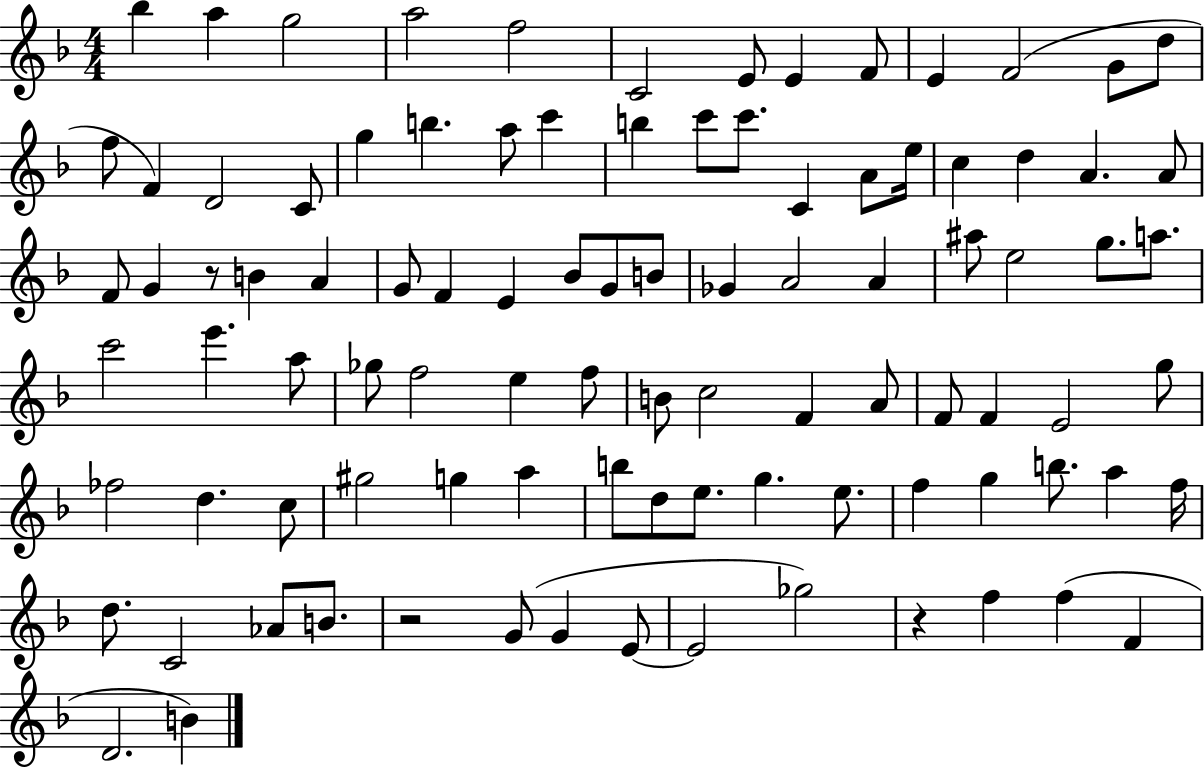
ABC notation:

X:1
T:
M:4/4
L:1/8
K:F
b2 a2 g4 | a4 f4 | C4 E E2 F | E2 (F4 G d |
f F2) D4 C | g2 =b3 a c'2 | =b2 c' c'3/2 C2 A e/2 | c2 d2 A3 A |
F G2 z =B2 A2 | G F2 E2 B G =B | _G2 A4 A2 | ^a e4 g3/2 =a3/2 |
c'4 e'3 a | _g f4 e2 f | =B c4 F2 A | F F2 E4 g |
_f4 d3 c | ^g4 =g2 a2 | =b d e3/2 g3 e3/2 | f2 g2 =b3/2 a2 f/2 |
d3/2 C4 _A =B3/2 | z4 (G G2 E- | E4 _g4) | z2 f2 (f2 F2 |
D6 =B2) |]